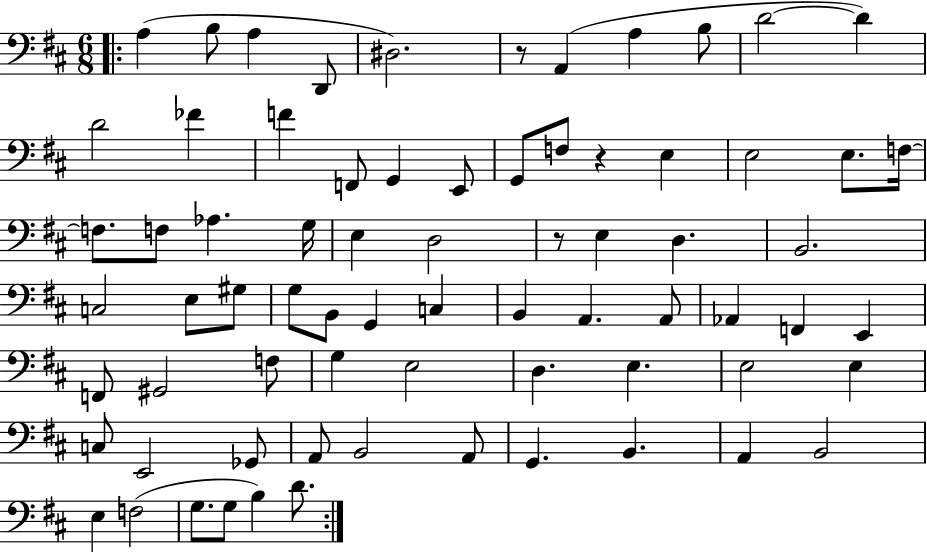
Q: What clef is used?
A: bass